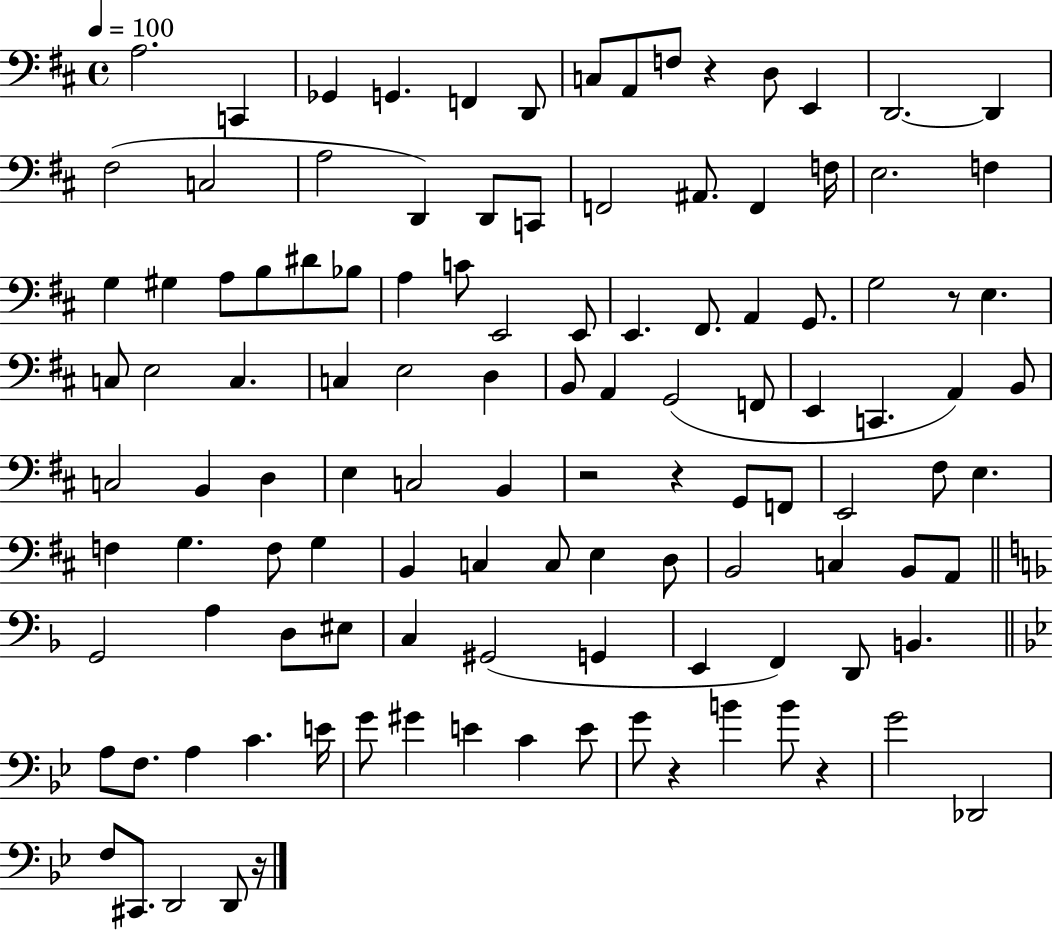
X:1
T:
M:C
L:1/8
Q:1/4=100
K:D clef=bass
A,6 =C,,2 | _G,,2 =G,,3 =F,,2 D,, | =C, A,, =F, z2 D, E,,2 | D,,6- D,,2 |
(F,4 =C,4 | A,4 D,,2) D,, =C,, | =F,,4 ^A,,3/2 =F,,2 =F,/2 | E,6 =F,2 |
G,2 ^G,2 A, B, ^D _B, | A,2 =C E,,4 E,, | E,,3 F,,3/2 A,,2 G,,3/2 | G,4 z E,3 |
=C, E,4 =C,3 | =C,2 E,4 D,2 | B,, A,,2 (G,,4 =F,, | E,,2 =C,,3 A,,2) B,, |
=C,4 B,,2 D,2 | E,2 =C,4 B,,2 | z4 z2 G,, =F,, | E,,4 F, E,3 |
=F,2 G,3 =F, G,2 | B,,2 =C,2 =C, E,2 D, | B,,4 =C,2 B,, A,, ||
K:Dm clef=bass
G,,4 A,2 D, ^E, | C,2 (^G,,4 =G,,2 | E,,2 F,,2) D,, =B,,3 ||
K:Bb clef=bass
A, F,3/2 A,2 C3 =E/2 | G ^G2 =E2 C2 =E | G z2 =B2 =B z2 | G4 _D,,4 |
F, ^C,,3/2 D,,4 D,, z/2 |]